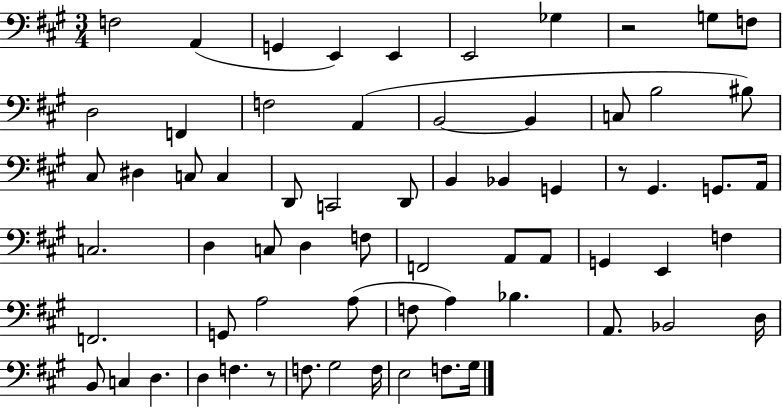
F3/h A2/q G2/q E2/q E2/q E2/h Gb3/q R/h G3/e F3/e D3/h F2/q F3/h A2/q B2/h B2/q C3/e B3/h B#3/e C#3/e D#3/q C3/e C3/q D2/e C2/h D2/e B2/q Bb2/q G2/q R/e G#2/q. G2/e. A2/s C3/h. D3/q C3/e D3/q F3/e F2/h A2/e A2/e G2/q E2/q F3/q F2/h. G2/e A3/h A3/e F3/e A3/q Bb3/q. A2/e. Bb2/h D3/s B2/e C3/q D3/q. D3/q F3/q. R/e F3/e. G#3/h F3/s E3/h F3/e. G#3/s